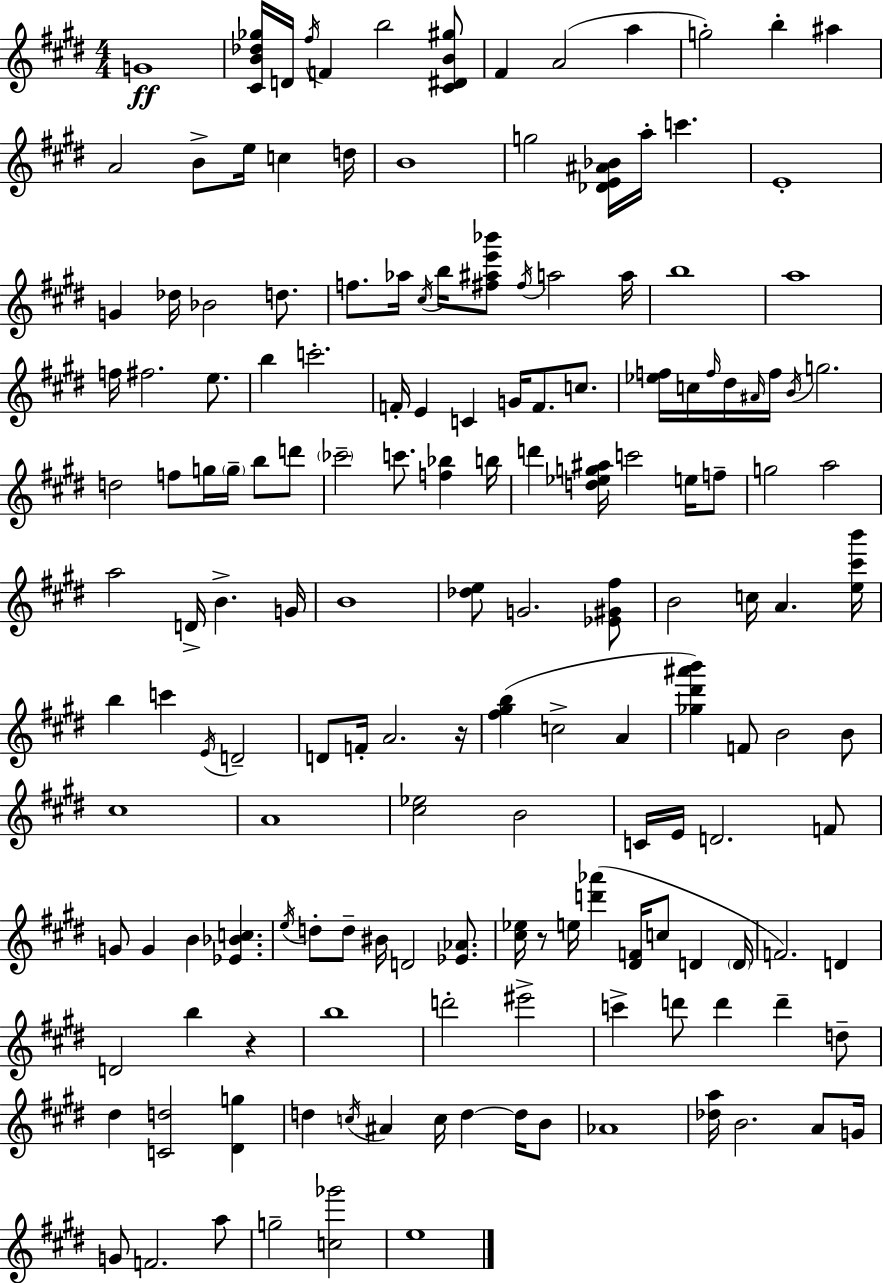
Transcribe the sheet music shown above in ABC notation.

X:1
T:
M:4/4
L:1/8
K:E
!ff!=G8 | [CB_d_g]/2 =D/2 {/f/2} =F2 b4 [C^DB^g] | F2 (A4 a2 | .=g4) .b2 ^a2 |
A4 !accent!B e/2 =c2 =d/2 | B8 | =g4 [_DE^A_B]/2 .=a/2 =c'3 | .E8 |
=G2 _d/2 _B4 =d3/2 | =f3/2 _a/2 {/c/2} b/2 [^f^ae'_b'] {/^f/2} =a4 =a/2 | b8 | a8 |
=f/2 ^f6 e3/2 | b2 .=c'6 | .=F/2 E2 =C2 =G/2 =F3/2 =c3/2 | [_e=f]/2 =c/2 {=f/2} d/2 {^A/2} =f/2 {/B/2} =g6 |
=d4 =f =g/2 !tenuto!=g/2 b =d' | !tenuto!_c'4 =c'3/2 [=f_b]2 =b/2 | =d'2 [=d_e=g^a]/2 =c'4 =e/2 !tenuto!=f | =g4 a4 |
a4 !accent!=D/2 !accent!B3 =G/2 | B8 | [_de] =G6 [_E^Gf] | B4 =c/2 A3 [e^c'b']/2 |
b2 =c'2 {/E/2} !tenuto!=D4 | =D .=F/2 A6 z/2 | ([fgb]2 !accent!=c4 A2 | [_gd'^a'b']2) =F B4 B |
c8 | A8 | [c_e]4 B4 | =C/2 E/2 =D6 =F |
=G =G2 B2 [_E_B=c]3 | {/e/2} .=d !tenuto!=d ^B/2 =D4 [_E_A]3/2 | [c_e]/2 z =e/2 ([=d'_a']2 [^D=F]/2 =c =D2 =D/2 | =F6) =D2 |
=D4 b2 z2 | b8 | .=d'4 !accent!^e'4 | !accent!=c'2 =d' =d'2 !tenuto!=d'2 !tenuto!=d |
d2 [=C=d]4 [^D=g]2 | =d2 {/=c/2} ^A2 =c/2 =d2- =d/2 B | _A8 | [_da]/2 B6 A =G/2 |
=G =F6 a | !tenuto!=g4 [=c_g']4 | e8 |]